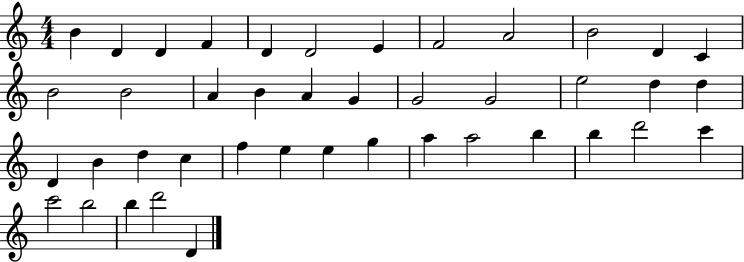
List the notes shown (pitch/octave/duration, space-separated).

B4/q D4/q D4/q F4/q D4/q D4/h E4/q F4/h A4/h B4/h D4/q C4/q B4/h B4/h A4/q B4/q A4/q G4/q G4/h G4/h E5/h D5/q D5/q D4/q B4/q D5/q C5/q F5/q E5/q E5/q G5/q A5/q A5/h B5/q B5/q D6/h C6/q C6/h B5/h B5/q D6/h D4/q